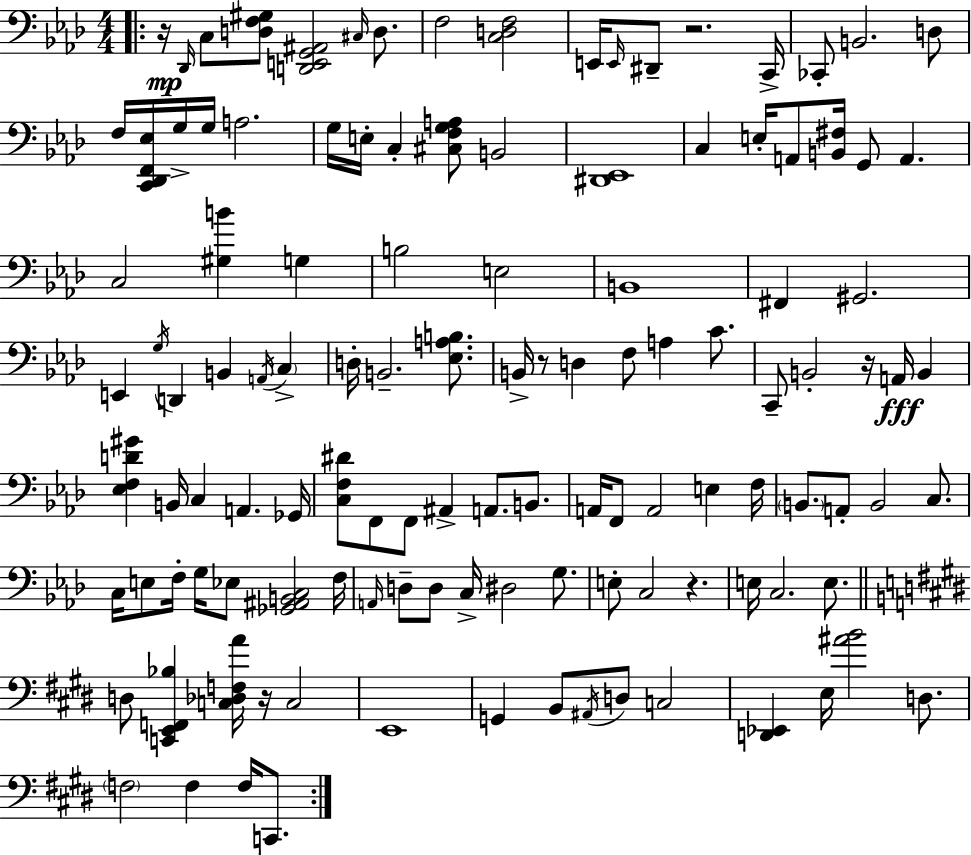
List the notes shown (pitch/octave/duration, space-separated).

R/s {Db2/s} C3/e [D3,F3,G#3]/e [D2,E2,G2,A#2]/h {C#3/s} D3/e. F3/h [C3,D3,F3]/h E2/s {E2/s} D#2/e R/h. C2/s Cb2/e B2/h. D3/e F3/s [C2,Db2,F2,Eb3]/s G3/s G3/s A3/h. G3/s E3/s C3/q [C#3,F3,G3,A3]/e B2/h [D#2,Eb2]/w C3/q E3/s A2/e [B2,F#3]/s G2/e A2/q. C3/h [G#3,B4]/q G3/q B3/h E3/h B2/w F#2/q G#2/h. E2/q {G3/s} D2/q B2/q {A2/s} C3/q D3/s B2/h. [Eb3,A3,B3]/e. B2/s R/e D3/q F3/e A3/q C4/e. C2/e B2/h R/s A2/s B2/q [Eb3,F3,D4,G#4]/q B2/s C3/q A2/q. Gb2/s [C3,F3,D#4]/e F2/e F2/e A#2/q A2/e. B2/e. A2/s F2/e A2/h E3/q F3/s B2/e. A2/e B2/h C3/e. C3/s E3/e F3/s G3/s Eb3/e [Gb2,A#2,B2,C3]/h F3/s {A2/s} D3/e D3/e C3/s D#3/h G3/e. E3/e C3/h R/q. E3/s C3/h. E3/e. D3/e [C2,E2,F2,Bb3]/q [C3,Db3,F3,A4]/s R/s C3/h E2/w G2/q B2/e {A#2/s} D3/e C3/h [D2,Eb2]/q E3/s [A#4,B4]/h D3/e. F3/h F3/q F3/s C2/e.